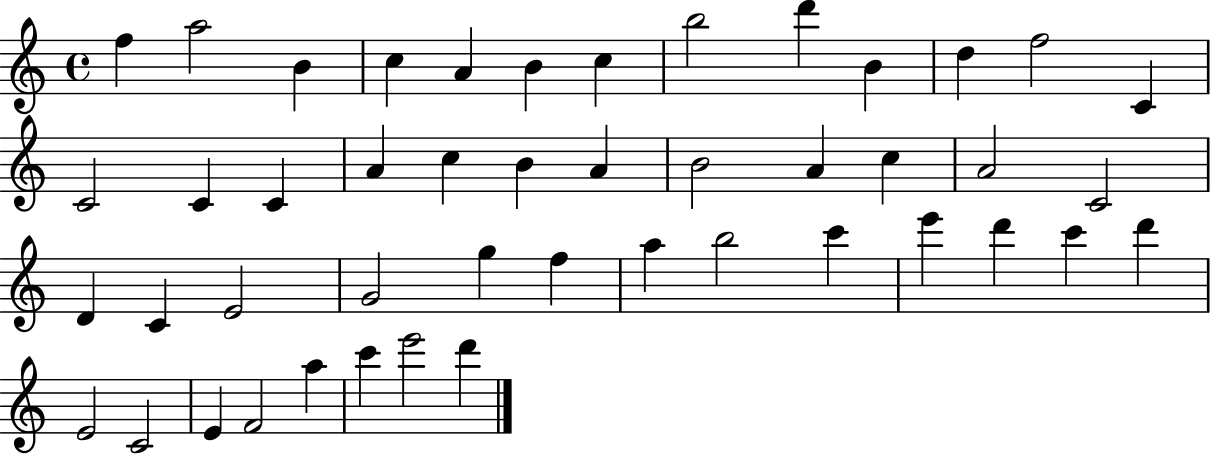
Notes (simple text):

F5/q A5/h B4/q C5/q A4/q B4/q C5/q B5/h D6/q B4/q D5/q F5/h C4/q C4/h C4/q C4/q A4/q C5/q B4/q A4/q B4/h A4/q C5/q A4/h C4/h D4/q C4/q E4/h G4/h G5/q F5/q A5/q B5/h C6/q E6/q D6/q C6/q D6/q E4/h C4/h E4/q F4/h A5/q C6/q E6/h D6/q